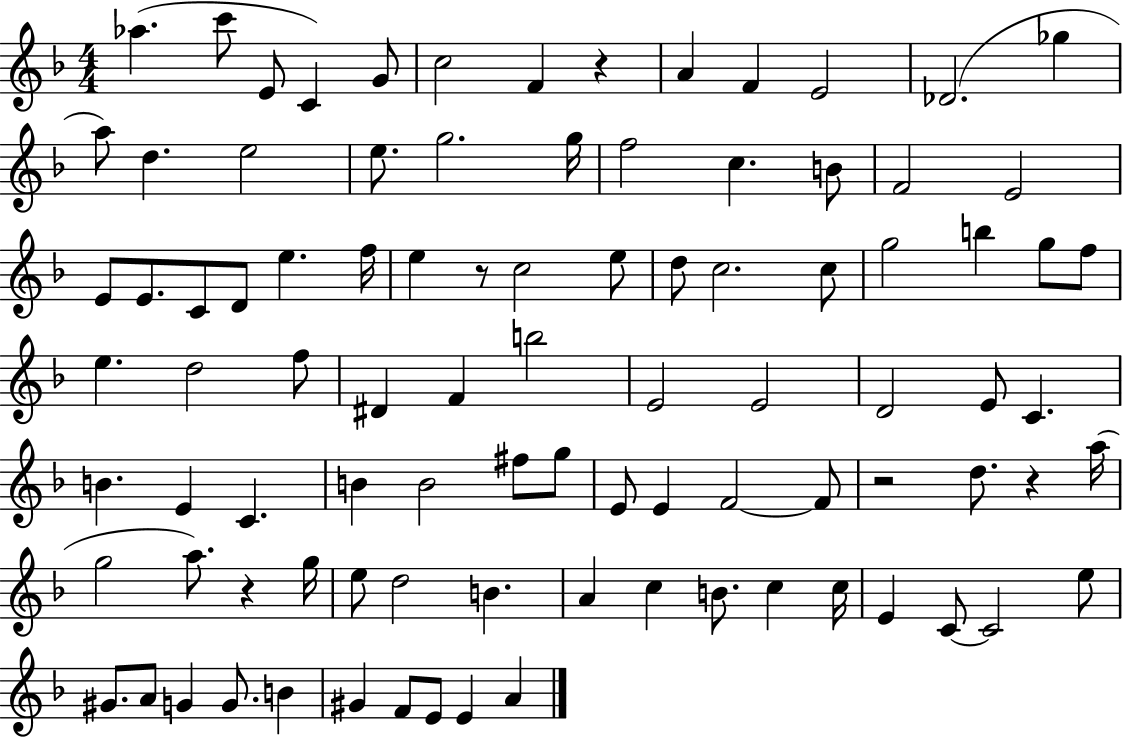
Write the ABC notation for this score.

X:1
T:
M:4/4
L:1/8
K:F
(_a3 c' E C2) G | c4 F2 z2 | A2 F2 E4 | (_D6 _g2 |
a) d3 e4 | e3/2 g6 g/2 | f4 c3 =B | F4 E4 |
E E3/2 C D e3 f/2 | e2 z c4 e | d c6 c | g4 =b2 g f |
e3 d4 f | ^D2 F2 =b4 | E4 E4 | D4 E C3 |
=B3 E2 C3 | =B2 =B4 ^f g | E E2 F4- F | z4 d3/2 z2 (a/2 |
g4 a3/2) z2 g/2 | e d4 =B3 | A2 c2 =B3/2 c2 c/2 | E2 C- C4 e |
^G3/2 A =G2 =G3/2 =B2 | ^G2 F E E2 A2 |]